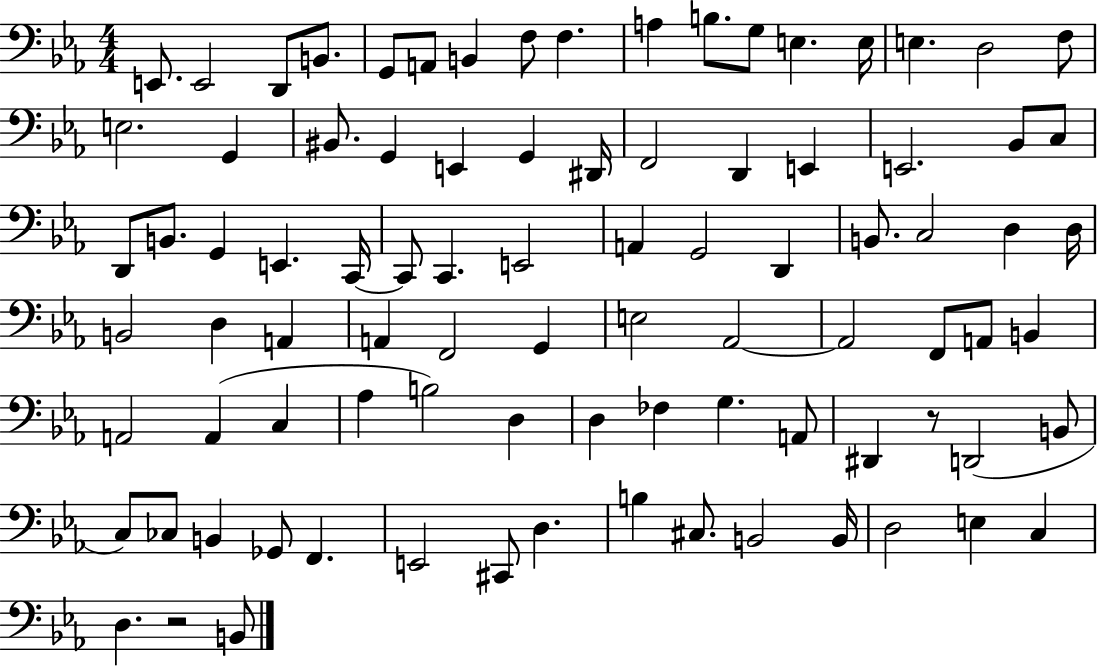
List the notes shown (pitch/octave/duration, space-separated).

E2/e. E2/h D2/e B2/e. G2/e A2/e B2/q F3/e F3/q. A3/q B3/e. G3/e E3/q. E3/s E3/q. D3/h F3/e E3/h. G2/q B#2/e. G2/q E2/q G2/q D#2/s F2/h D2/q E2/q E2/h. Bb2/e C3/e D2/e B2/e. G2/q E2/q. C2/s C2/e C2/q. E2/h A2/q G2/h D2/q B2/e. C3/h D3/q D3/s B2/h D3/q A2/q A2/q F2/h G2/q E3/h Ab2/h Ab2/h F2/e A2/e B2/q A2/h A2/q C3/q Ab3/q B3/h D3/q D3/q Fb3/q G3/q. A2/e D#2/q R/e D2/h B2/e C3/e Cb3/e B2/q Gb2/e F2/q. E2/h C#2/e D3/q. B3/q C#3/e. B2/h B2/s D3/h E3/q C3/q D3/q. R/h B2/e